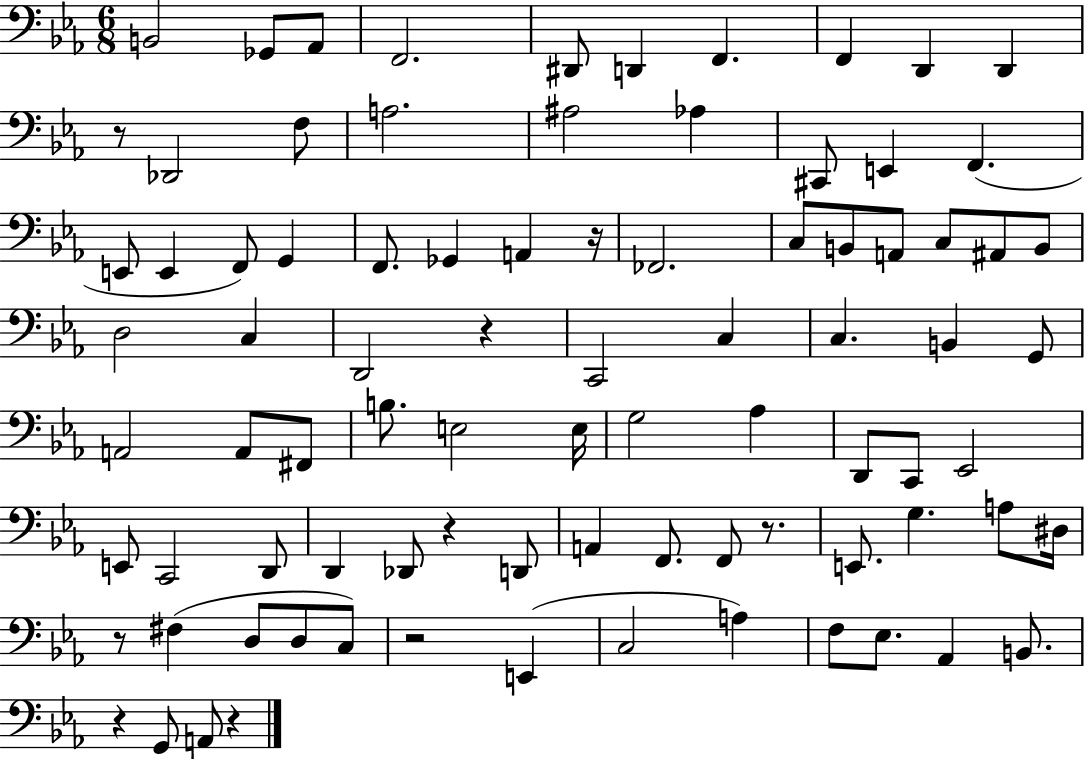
X:1
T:
M:6/8
L:1/8
K:Eb clef=bass
=B,,4 _G,, A,, | F,,6 | ^D,, =D,,2 F,,3 | F,,2 D,,2 D,,2 |
z _D,,4 F, | =A,6 | ^A,4 _A,2 | ^C,, =E,,2 (F,,3 |
=E,, =E,,2 F,,) G,,2 | F,,3/2 _G,,2 =A,,2 z/2 | _F,,6 | C, =B,, =A,, C, ^A,, =B,, |
D,4 C,2 | D,,4 z2 | C,,4 C,2 | C,3 =B,,2 G,, |
=A,,4 =A,, ^F,, | =B,3/2 =E,4 =E,/2 | G,4 A,2 | D,, C,, E,,4 |
=E,, C,,4 D,, | D,,2 _D,, z2 =D,, | =A,,2 F,,3/2 F,, z3/2 | =E,,3/2 G,3 =A, ^D,/2 |
z (^F,2 D, D, C,) | z4 (=E,,2 | C,4 =A,2) | F, E,3/2 A,,2 =B,,3/2 |
z2 G,, =A,, z2 |]